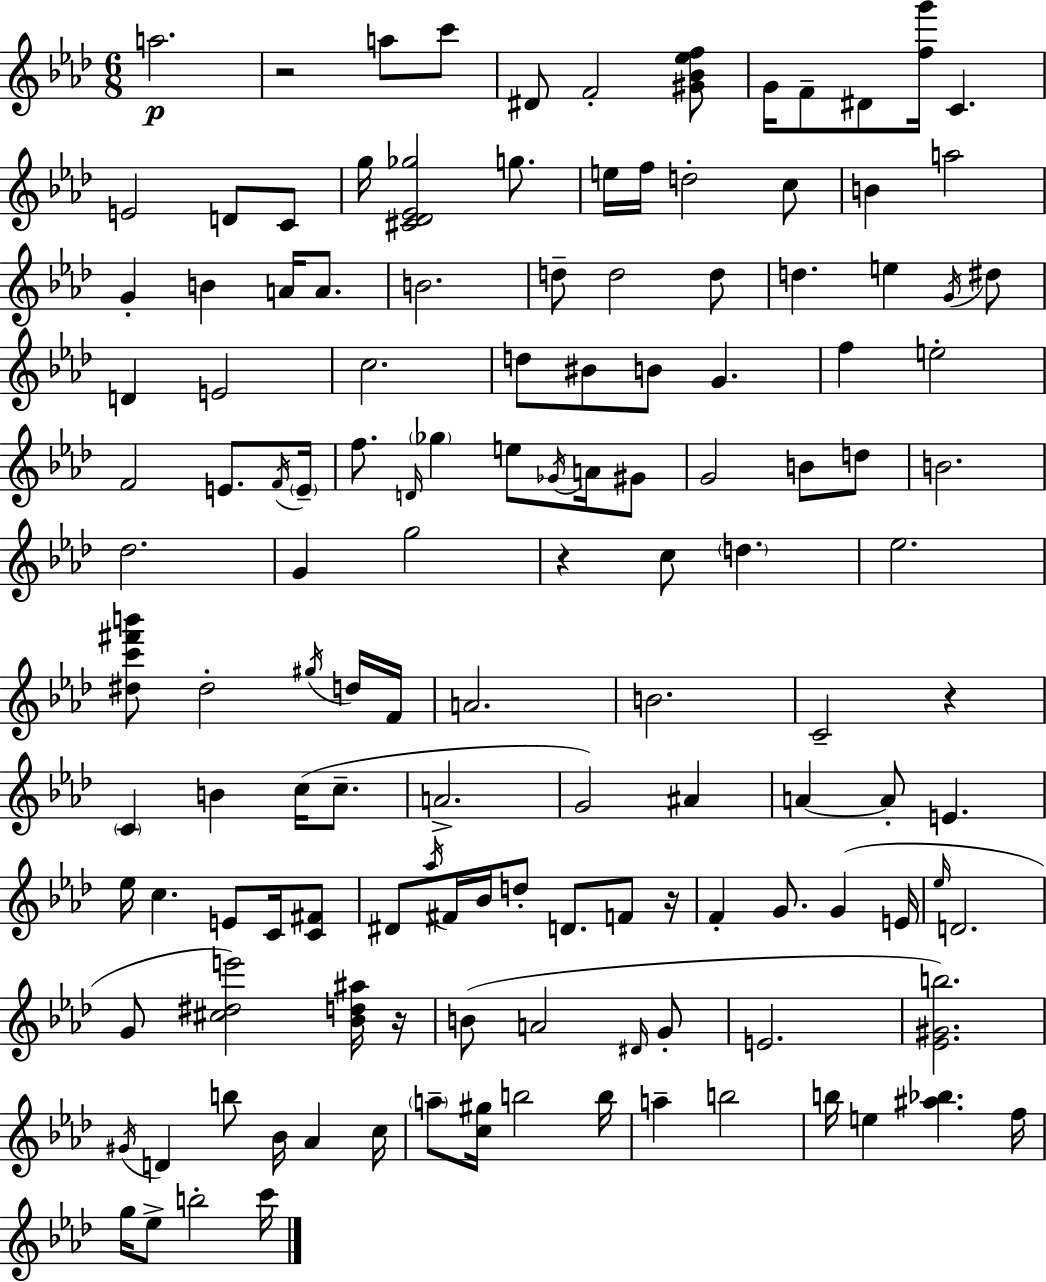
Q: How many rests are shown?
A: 5